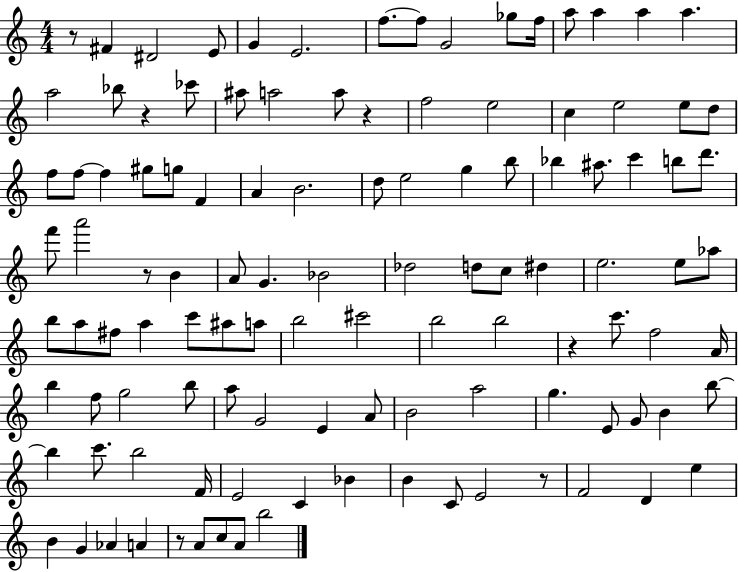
{
  \clef treble
  \numericTimeSignature
  \time 4/4
  \key c \major
  r8 fis'4 dis'2 e'8 | g'4 e'2. | f''8.~ f''8 g'2 ges''8 f''16 | a''8 a''4 a''4 a''4. | \break a''2 bes''8 r4 ces'''8 | ais''8 a''2 a''8 r4 | f''2 e''2 | c''4 e''2 e''8 d''8 | \break f''8 f''8~ f''4 gis''8 g''8 f'4 | a'4 b'2. | d''8 e''2 g''4 b''8 | bes''4 ais''8. c'''4 b''8 d'''8. | \break f'''8 a'''2 r8 b'4 | a'8 g'4. bes'2 | des''2 d''8 c''8 dis''4 | e''2. e''8 aes''8 | \break b''8 a''8 fis''8 a''4 c'''8 ais''8 a''8 | b''2 cis'''2 | b''2 b''2 | r4 c'''8. f''2 a'16 | \break b''4 f''8 g''2 b''8 | a''8 g'2 e'4 a'8 | b'2 a''2 | g''4. e'8 g'8 b'4 b''8~ | \break b''4 c'''8. b''2 f'16 | e'2 c'4 bes'4 | b'4 c'8 e'2 r8 | f'2 d'4 e''4 | \break b'4 g'4 aes'4 a'4 | r8 a'8 c''8 a'8 b''2 | \bar "|."
}